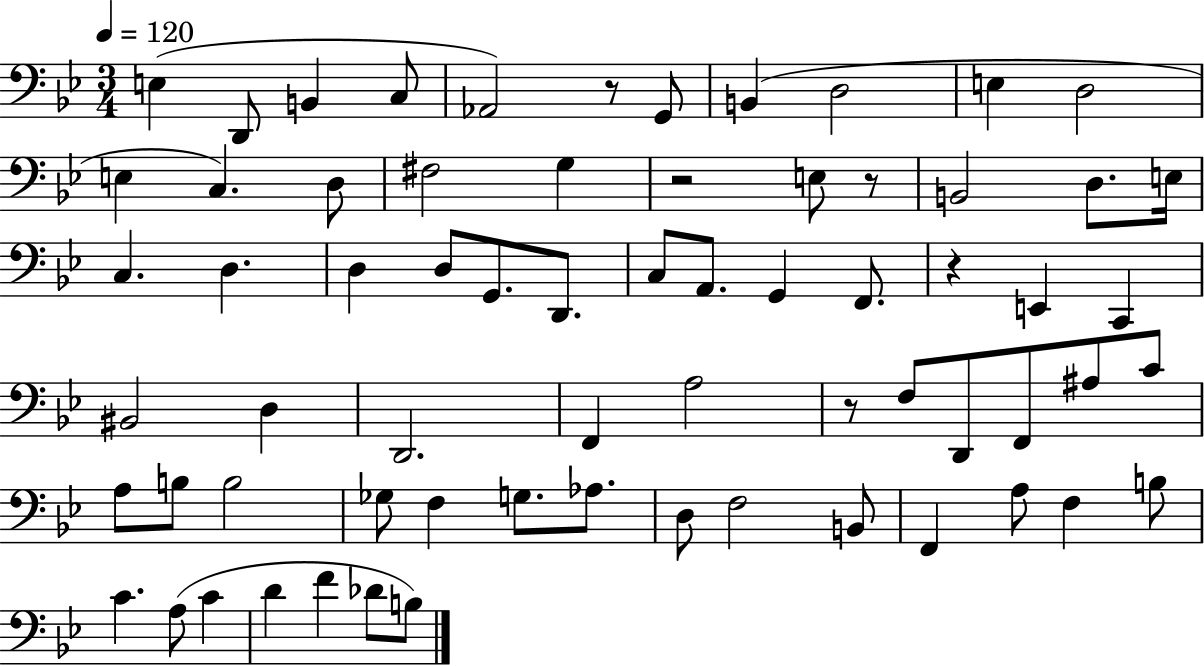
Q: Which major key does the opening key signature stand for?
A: Bb major